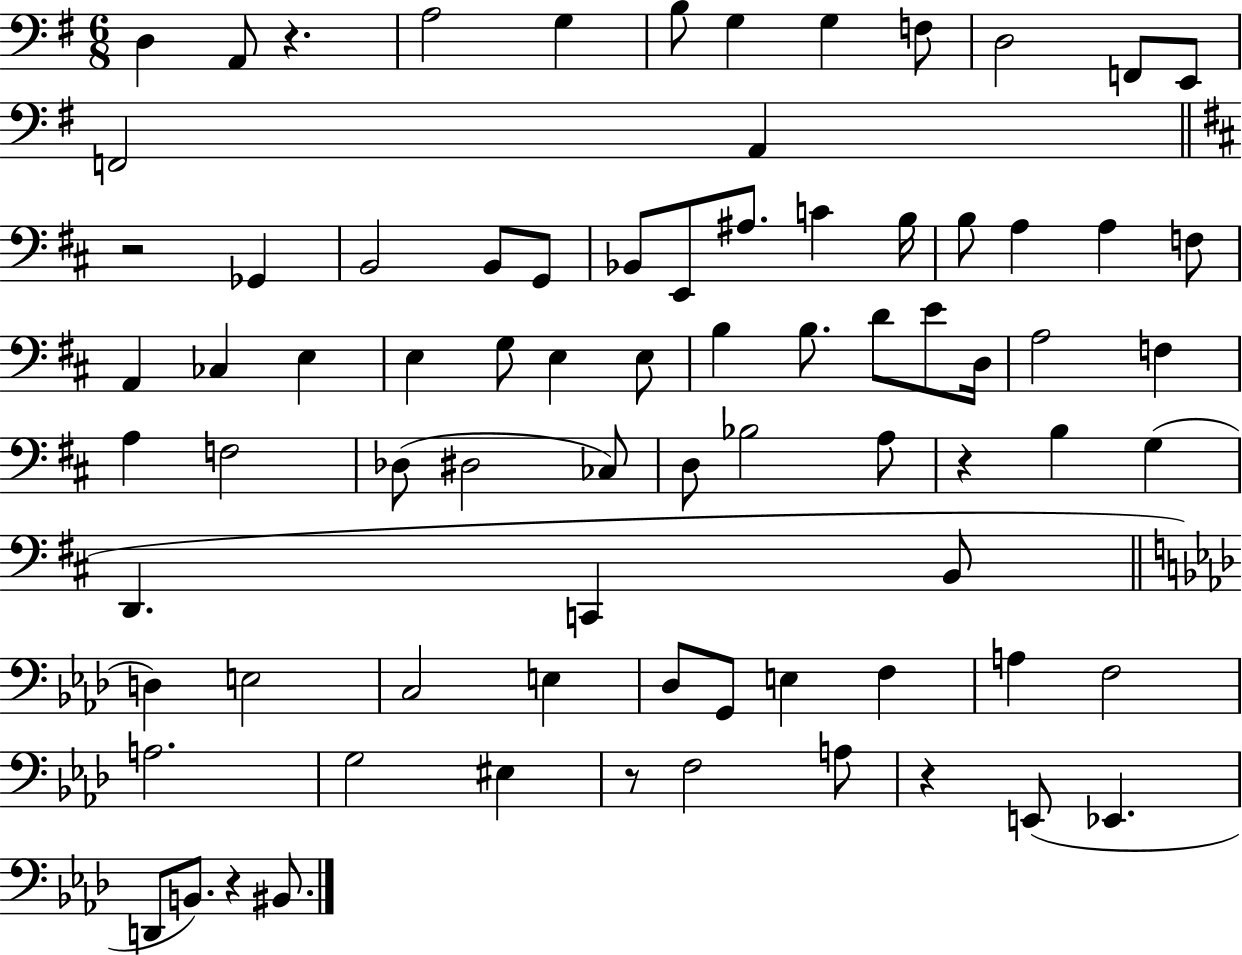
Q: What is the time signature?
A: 6/8